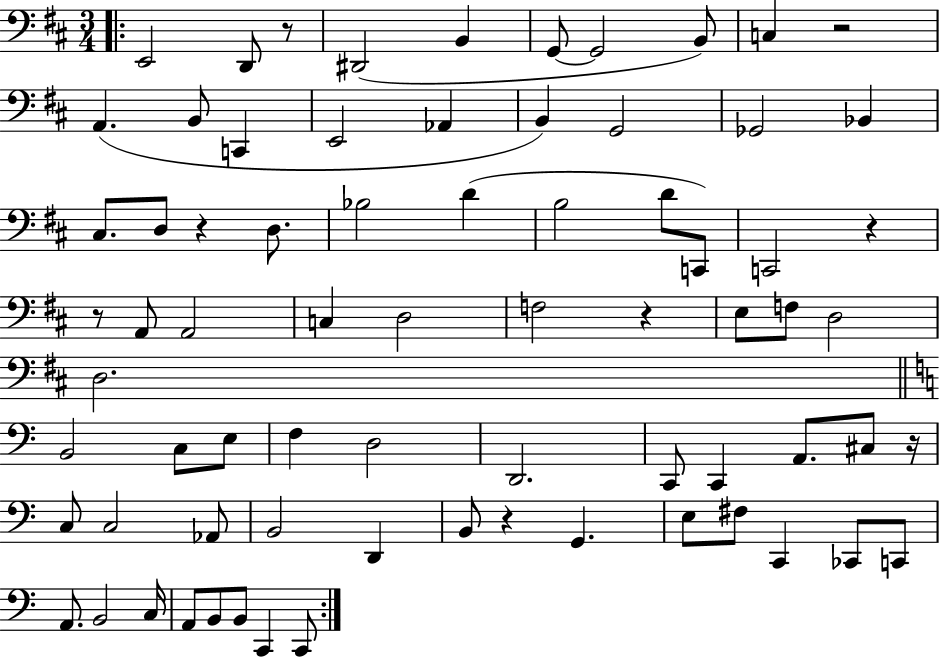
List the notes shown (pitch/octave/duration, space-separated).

E2/h D2/e R/e D#2/h B2/q G2/e G2/h B2/e C3/q R/h A2/q. B2/e C2/q E2/h Ab2/q B2/q G2/h Gb2/h Bb2/q C#3/e. D3/e R/q D3/e. Bb3/h D4/q B3/h D4/e C2/e C2/h R/q R/e A2/e A2/h C3/q D3/h F3/h R/q E3/e F3/e D3/h D3/h. B2/h C3/e E3/e F3/q D3/h D2/h. C2/e C2/q A2/e. C#3/e R/s C3/e C3/h Ab2/e B2/h D2/q B2/e R/q G2/q. E3/e F#3/e C2/q Cb2/e C2/e A2/e. B2/h C3/s A2/e B2/e B2/e C2/q C2/e